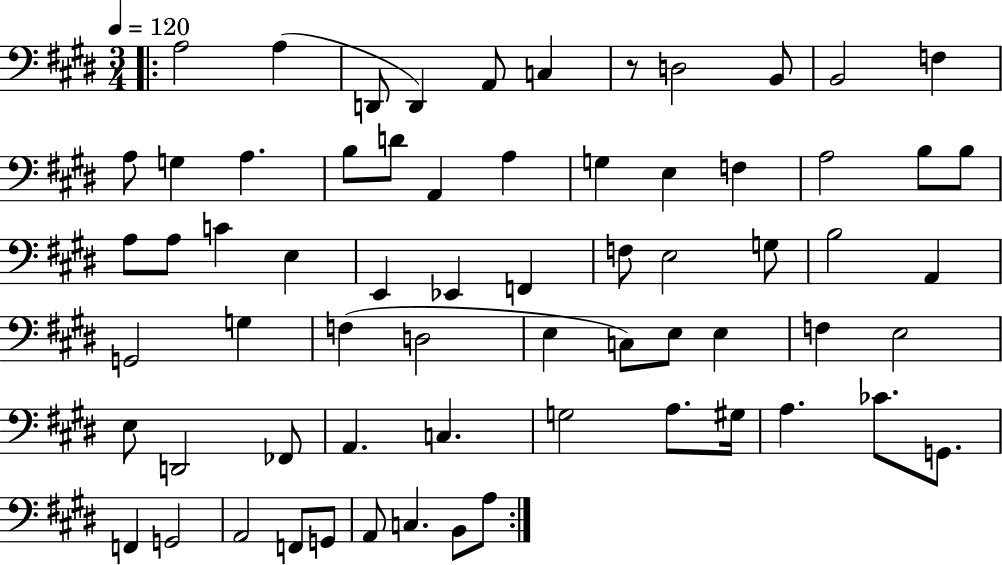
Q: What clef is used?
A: bass